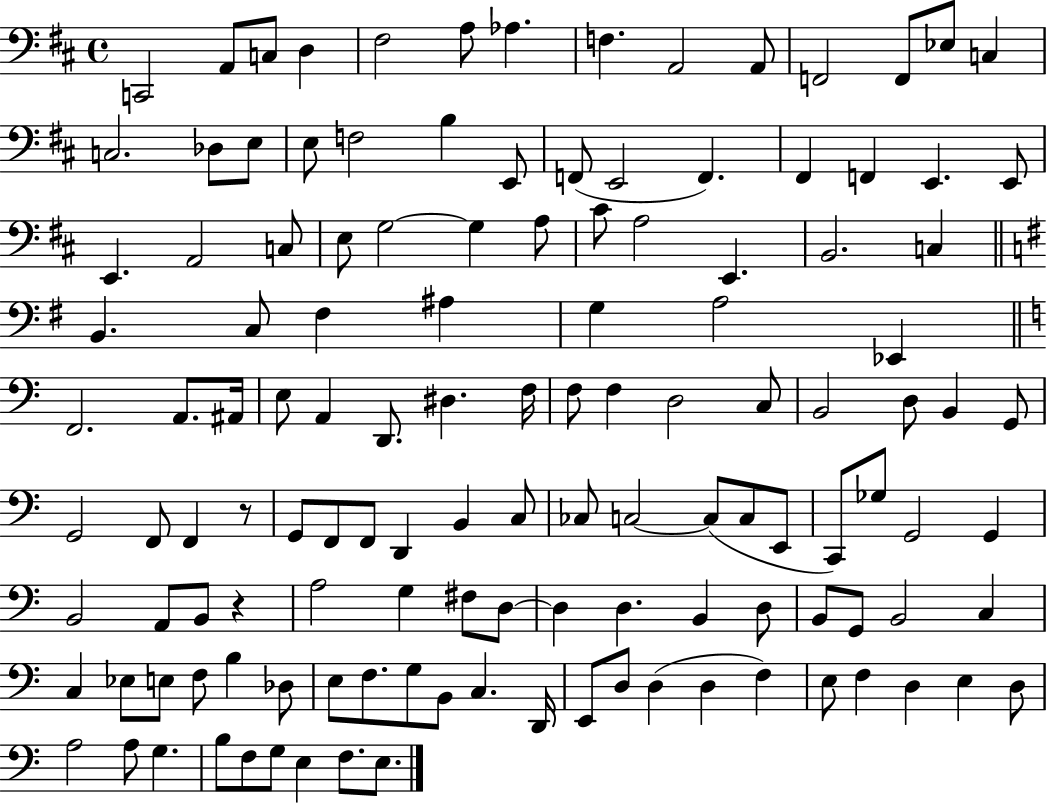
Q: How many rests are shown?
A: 2